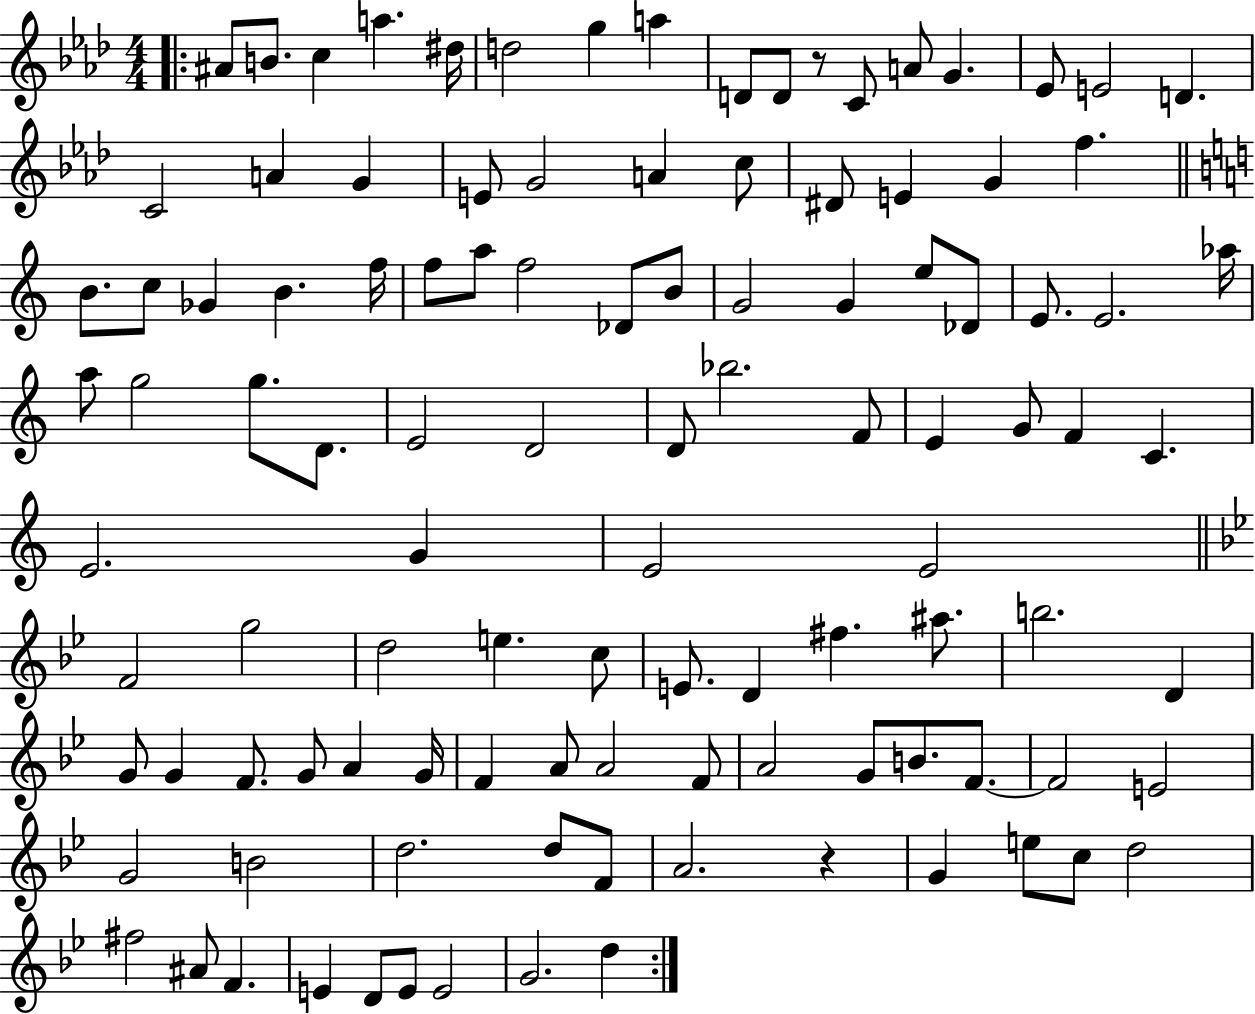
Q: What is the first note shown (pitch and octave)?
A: A#4